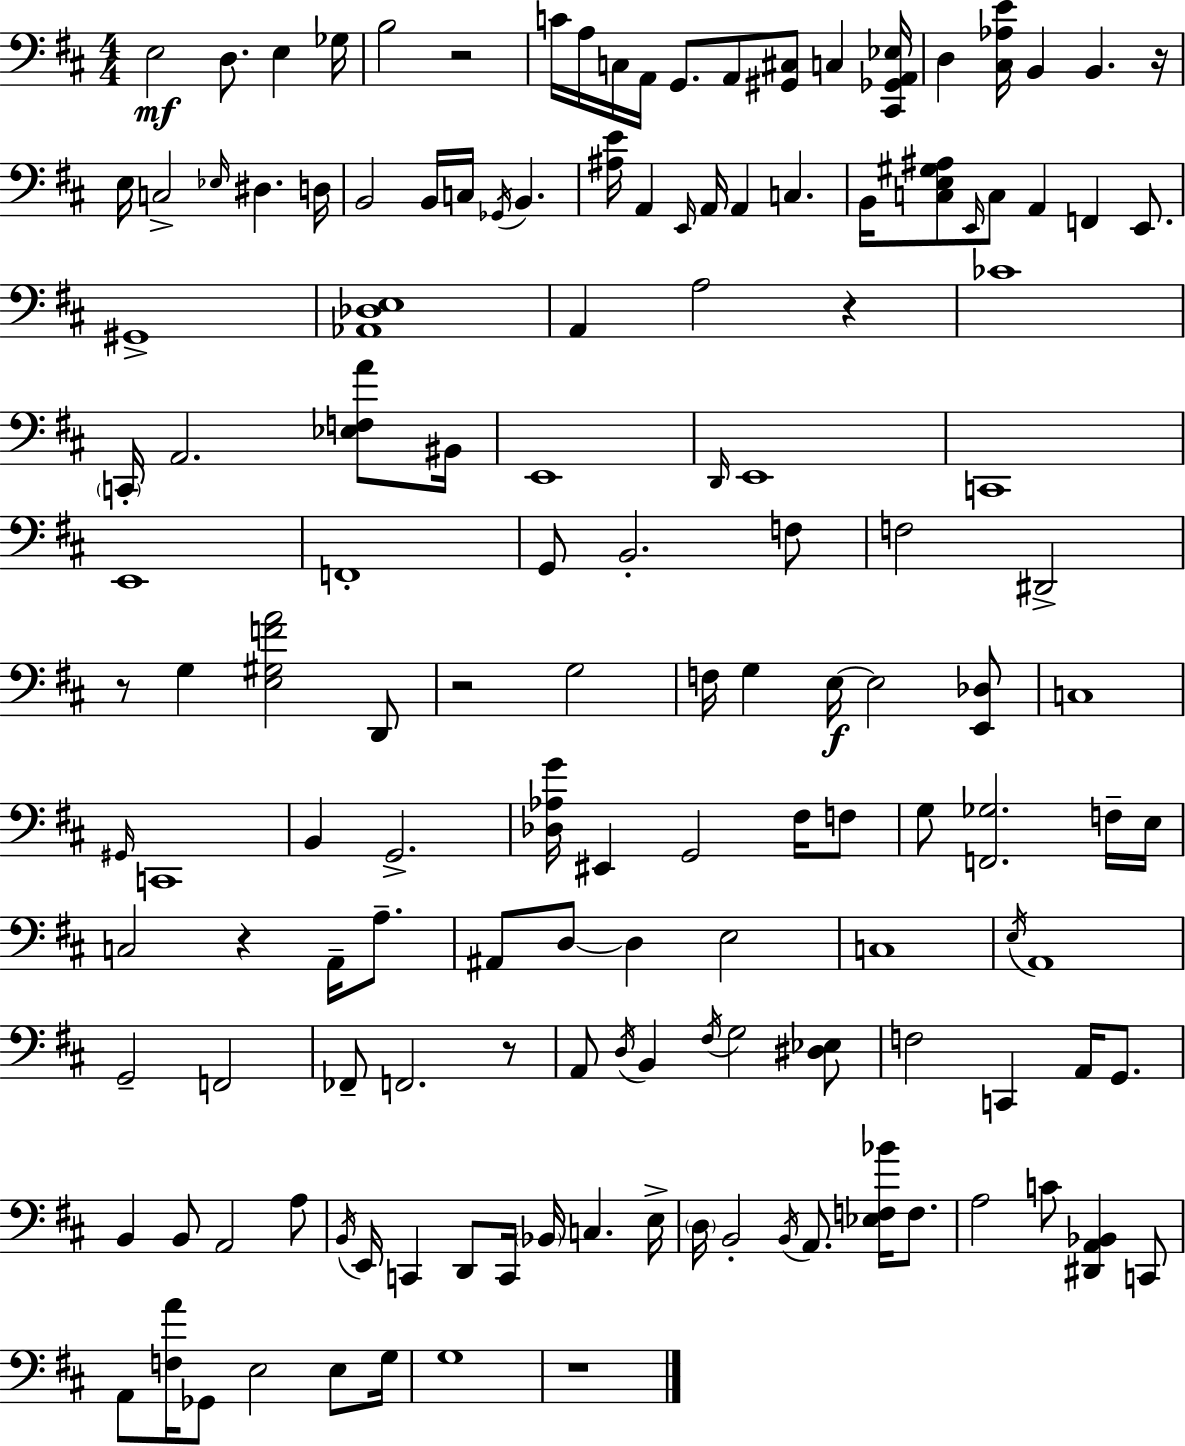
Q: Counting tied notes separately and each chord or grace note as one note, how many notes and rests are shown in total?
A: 145